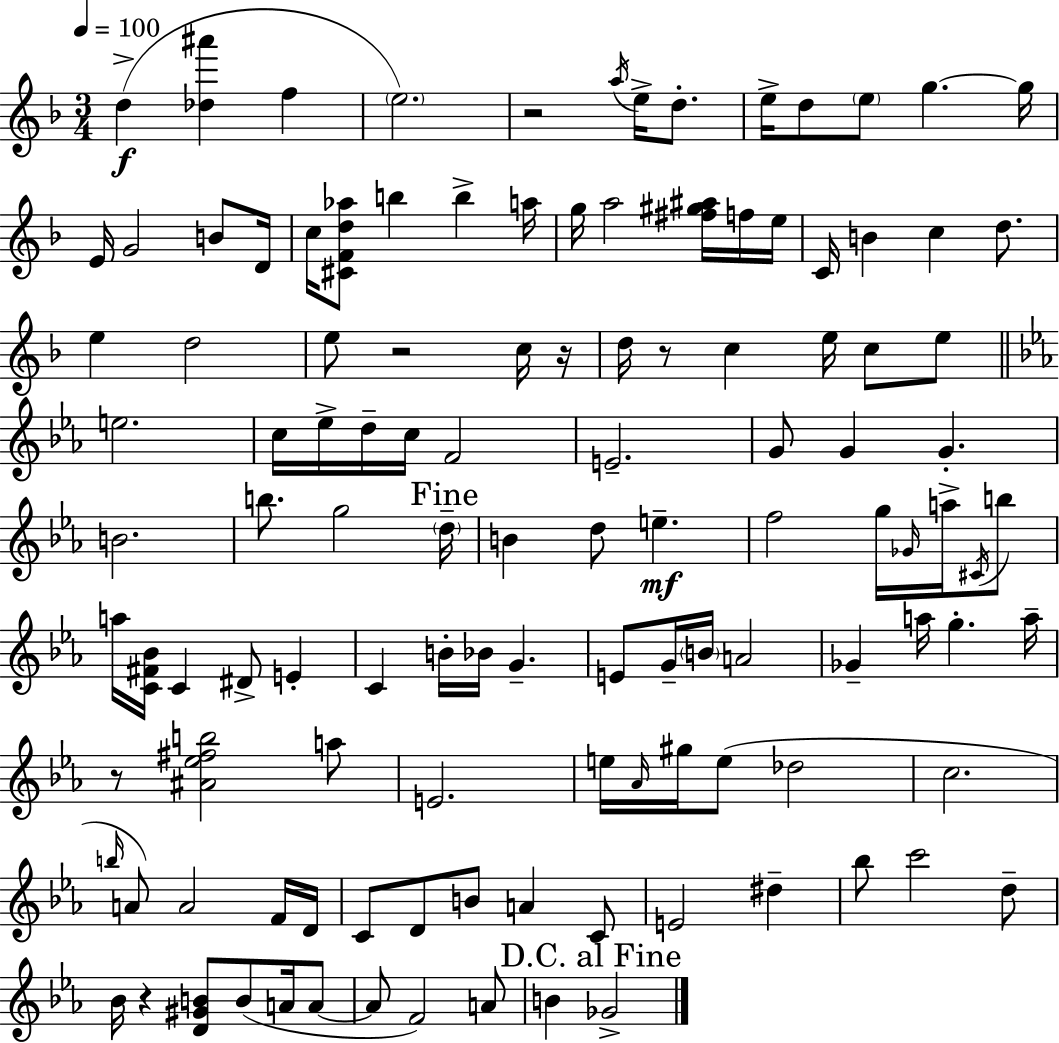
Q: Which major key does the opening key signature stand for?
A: F major